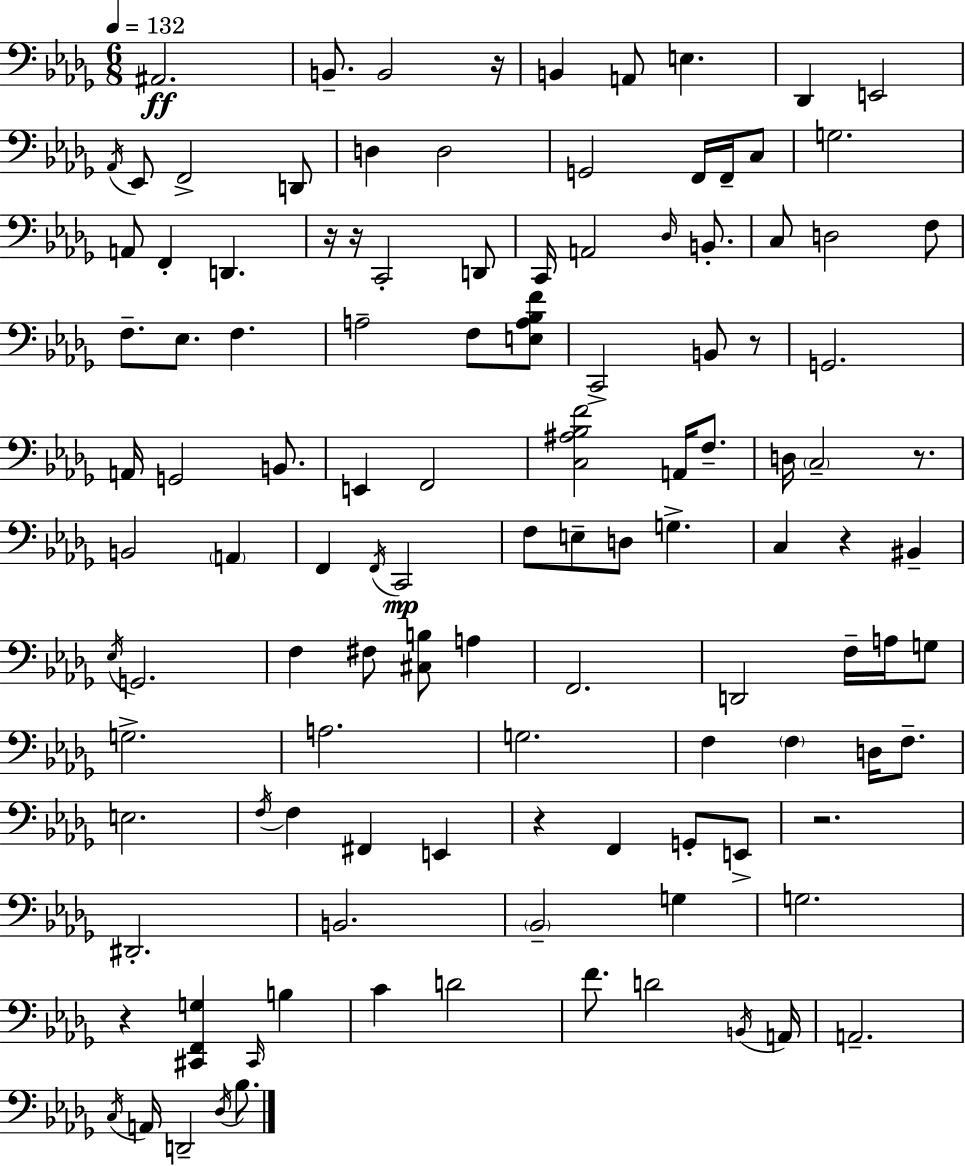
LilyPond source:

{
  \clef bass
  \numericTimeSignature
  \time 6/8
  \key bes \minor
  \tempo 4 = 132
  ais,2.\ff | b,8.-- b,2 r16 | b,4 a,8 e4. | des,4 e,2 | \break \acciaccatura { aes,16 } ees,8 f,2-> d,8 | d4 d2 | g,2 f,16 f,16-- c8 | g2. | \break a,8 f,4-. d,4. | r16 r16 c,2-. d,8 | c,16 a,2 \grace { des16 } b,8.-. | c8 d2 f8 | \break f8.-- ees8. f4. | a2-- f8 <e a bes f'>8 | c,2-> b,8 r8 | g,2. | \break a,16 g,2 b,8. | e,4 f,2 | <c ais bes f'>2 a,16 f8.-- | d16 \parenthesize c2-- r8. | \break b,2 \parenthesize a,4 | f,4 \acciaccatura { f,16 }\mp c,2 | f8 e8-- d8 g4.-> | c4 r4 bis,4-- | \break \acciaccatura { ees16 } g,2. | f4 fis8 <cis b>8 a4 | f,2. | d,2 f16-- a16 g8 | \break g2.-> | a2. | g2. | f4 \parenthesize f4 d16 f8.-- | \break e2. | \acciaccatura { f16 } f4 fis,4 e,4 | r4 f,4 g,8-. e,8-> | r2. | \break dis,2.-. | b,2. | \parenthesize bes,2-- g4 | g2. | \break r4 <cis, f, g>4 \grace { cis,16 } b4 | c'4 d'2 | f'8. d'2 \acciaccatura { b,16 } a,16 | a,2.-- | \break \acciaccatura { c16 } a,16 d,2-- \acciaccatura { des16 } bes8. | \bar "|."
}